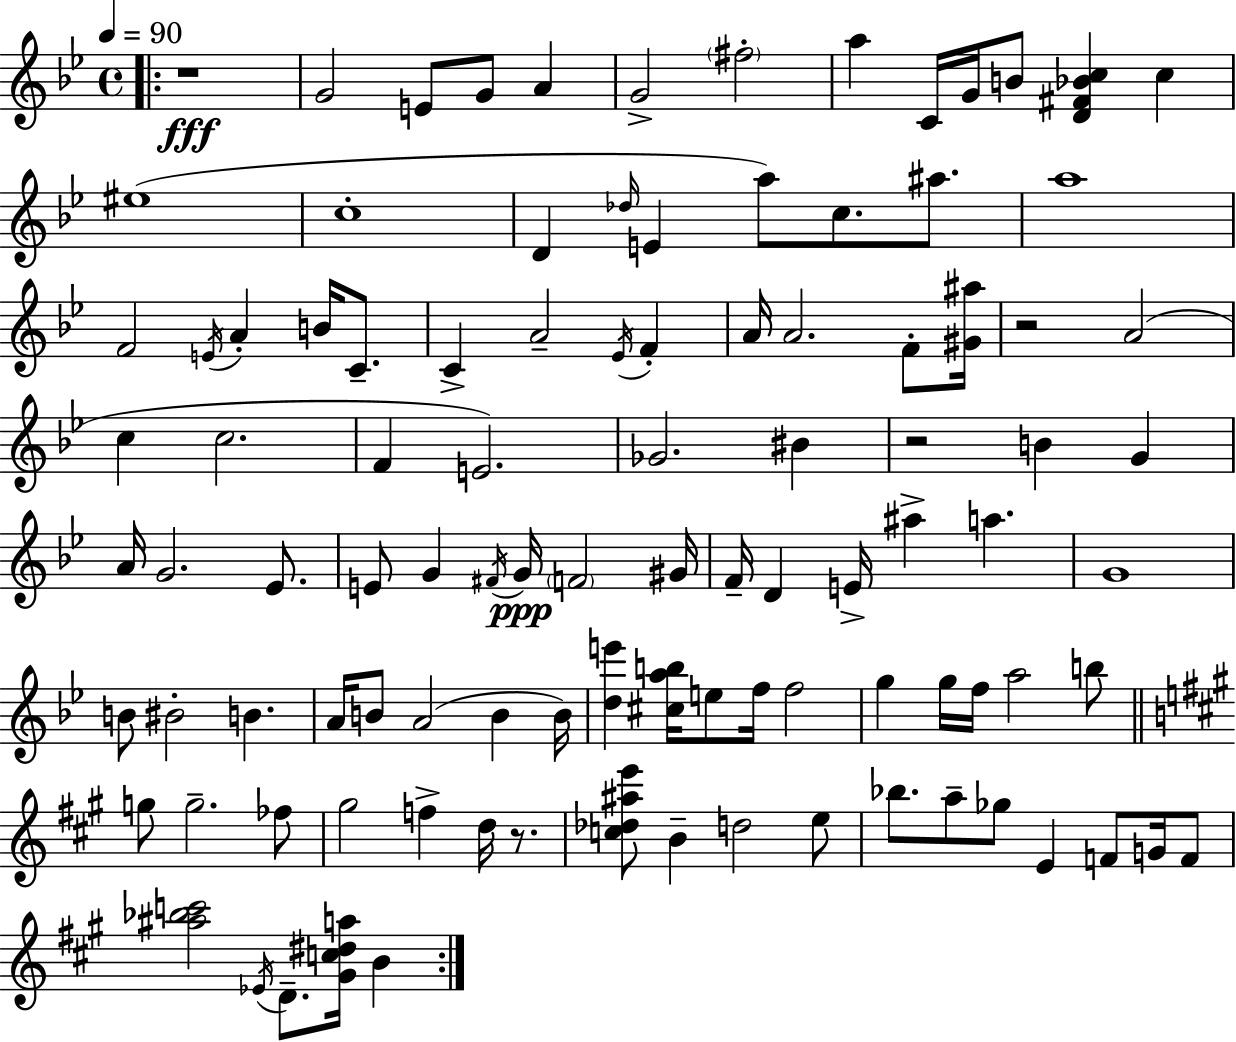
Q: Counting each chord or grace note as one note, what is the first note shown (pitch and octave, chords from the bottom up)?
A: G4